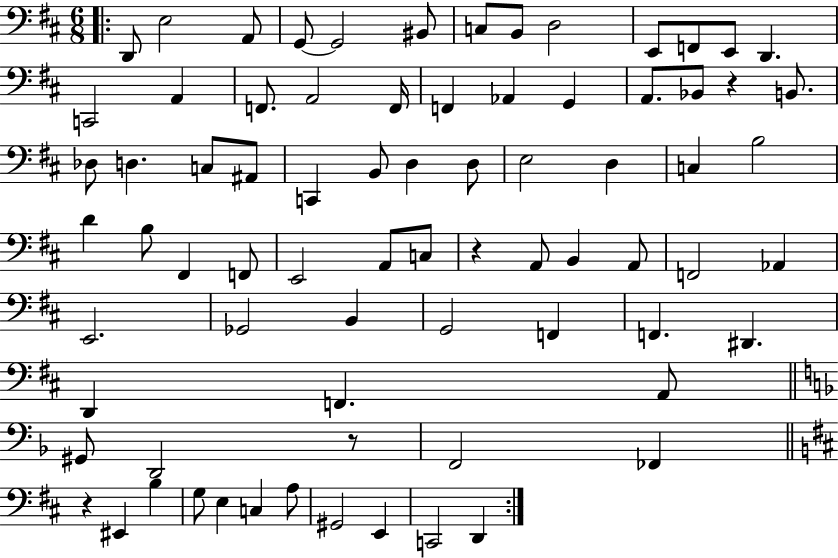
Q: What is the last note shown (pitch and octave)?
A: D2